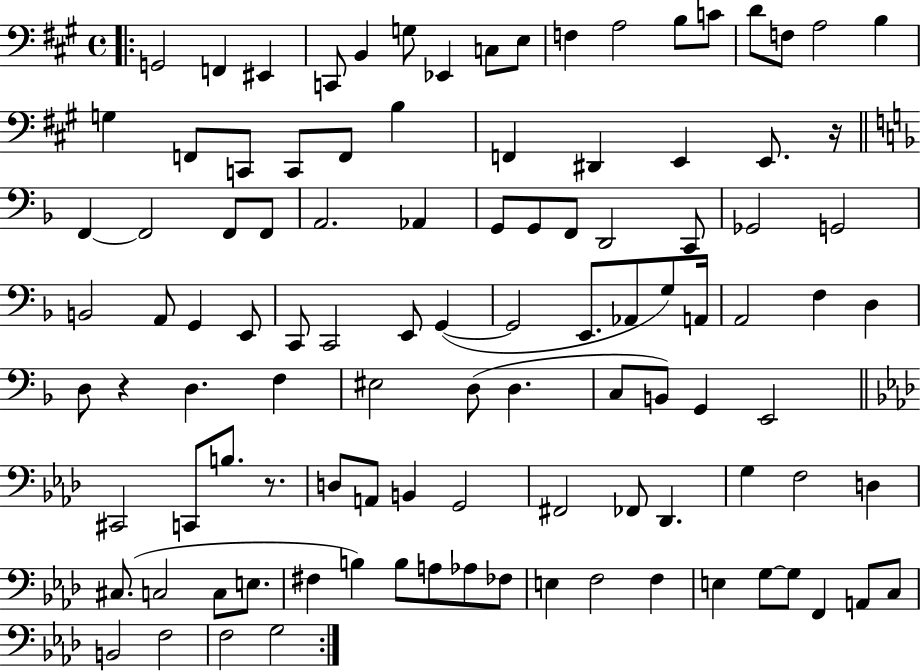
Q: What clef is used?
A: bass